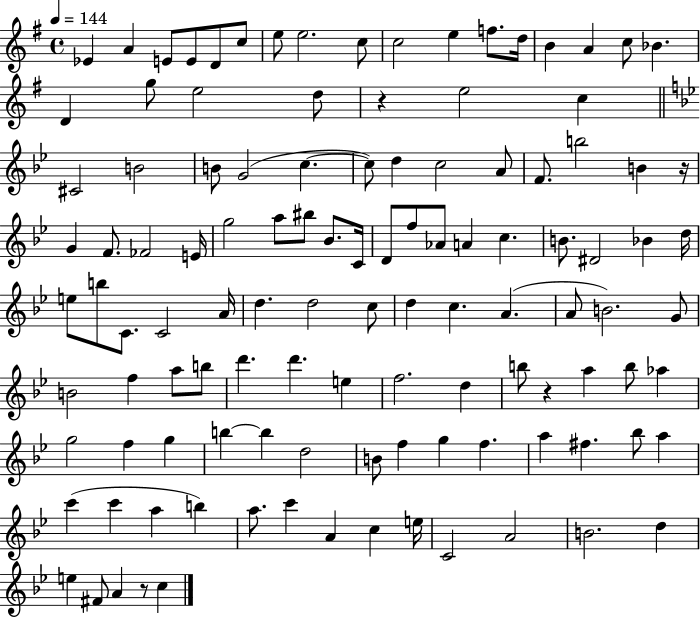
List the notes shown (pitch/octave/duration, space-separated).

Eb4/q A4/q E4/e E4/e D4/e C5/e E5/e E5/h. C5/e C5/h E5/q F5/e. D5/s B4/q A4/q C5/e Bb4/q. D4/q G5/e E5/h D5/e R/q E5/h C5/q C#4/h B4/h B4/e G4/h C5/q. C5/e D5/q C5/h A4/e F4/e. B5/h B4/q R/s G4/q F4/e. Fb4/h E4/s G5/h A5/e B#5/e Bb4/e. C4/s D4/e F5/e Ab4/e A4/q C5/q. B4/e. D#4/h Bb4/q D5/s E5/e B5/e C4/e. C4/h A4/s D5/q. D5/h C5/e D5/q C5/q. A4/q. A4/e B4/h. G4/e B4/h F5/q A5/e B5/e D6/q. D6/q. E5/q F5/h. D5/q B5/e R/q A5/q B5/e Ab5/q G5/h F5/q G5/q B5/q B5/q D5/h B4/e F5/q G5/q F5/q. A5/q F#5/q. Bb5/e A5/q C6/q C6/q A5/q B5/q A5/e. C6/q A4/q C5/q E5/s C4/h A4/h B4/h. D5/q E5/q F#4/e A4/q R/e C5/q